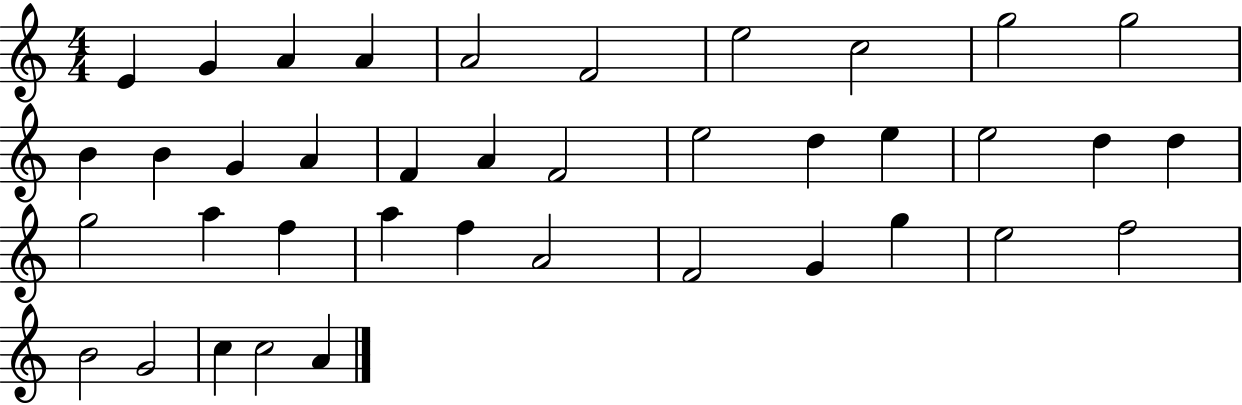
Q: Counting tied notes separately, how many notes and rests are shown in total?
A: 39